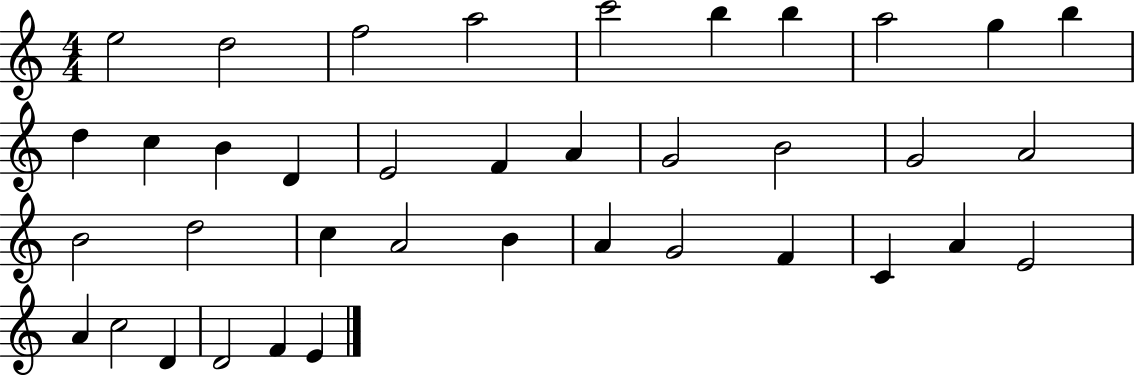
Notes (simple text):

E5/h D5/h F5/h A5/h C6/h B5/q B5/q A5/h G5/q B5/q D5/q C5/q B4/q D4/q E4/h F4/q A4/q G4/h B4/h G4/h A4/h B4/h D5/h C5/q A4/h B4/q A4/q G4/h F4/q C4/q A4/q E4/h A4/q C5/h D4/q D4/h F4/q E4/q